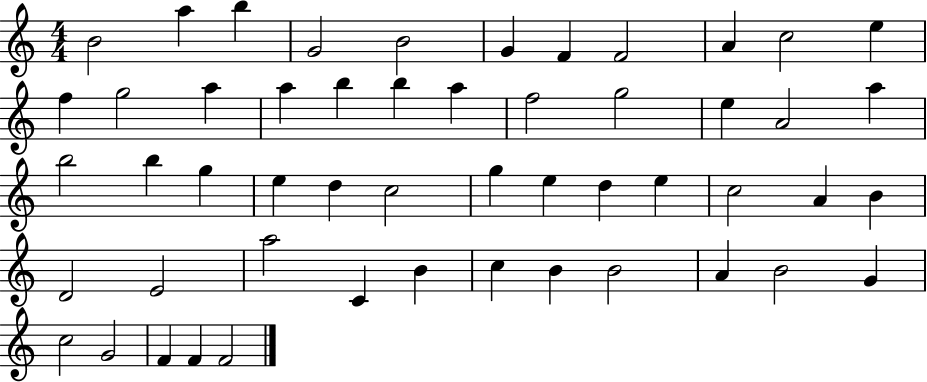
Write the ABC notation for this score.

X:1
T:
M:4/4
L:1/8
K:C
B4 a2 b2 | G4 B4 | G2 F2 F4 | A2 c4 e2 |
f2 g4 a2 | a2 b2 b2 a2 | f4 g4 | e2 A4 a2 |
b4 b2 g2 | e2 d2 c4 | g2 e2 d2 e2 | c4 A2 B2 |
D4 E4 | a4 C2 B2 | c2 B2 B4 | A2 B4 G2 |
c4 G4 | F2 F2 F4 |]